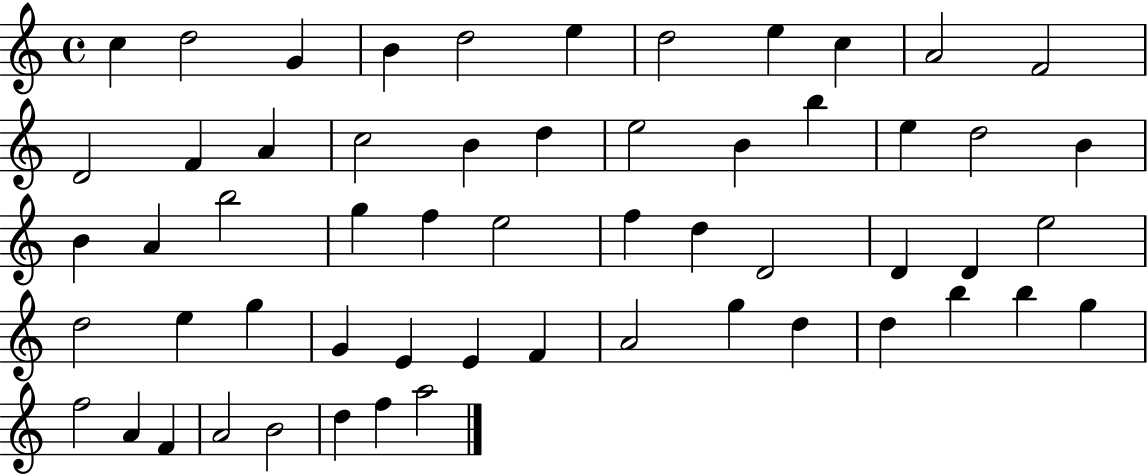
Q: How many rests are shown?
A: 0